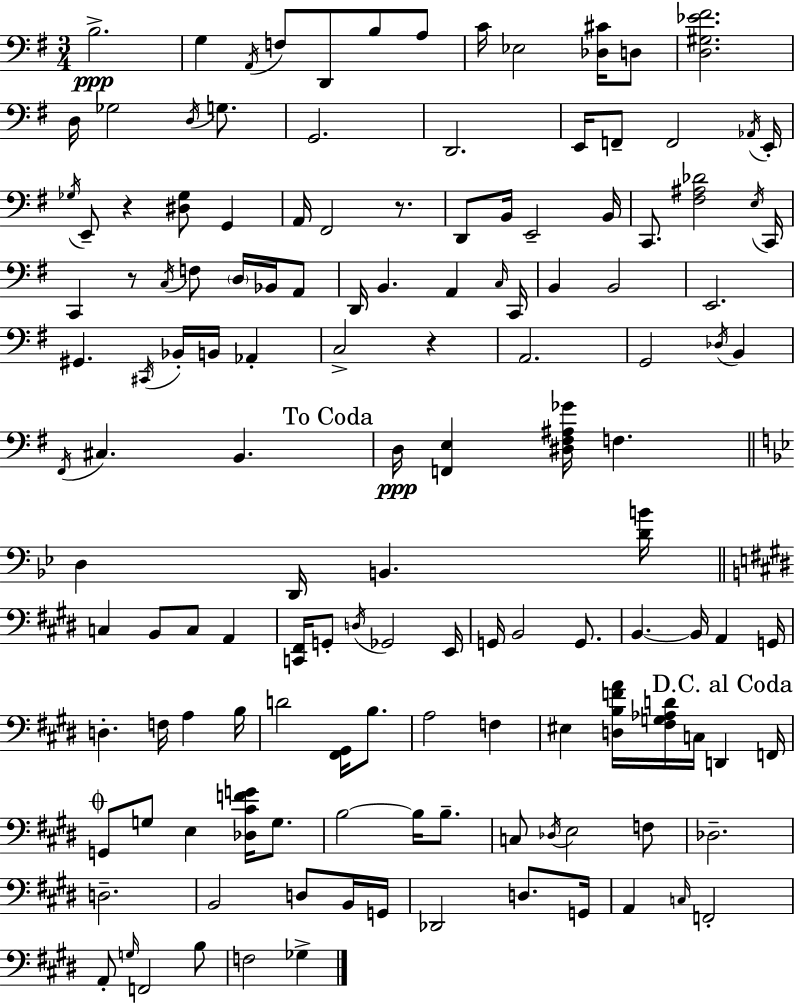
B3/h. G3/q {A2/s} F3/e D2/e B3/e A3/e C4/s Eb3/h [Db3,C#4]/s D3/e [D3,G#3,Eb4,F#4]/h. D3/s Gb3/h {D3/s} G3/e. G2/h. D2/h. E2/s F2/e F2/h {Ab2/s} E2/s {Gb3/s} E2/e R/q [D#3,Gb3]/e G2/q A2/s F#2/h R/e. D2/e B2/s E2/h B2/s C2/e. [F#3,A#3,Db4]/h {E3/s} C2/s C2/q R/e {C3/s} F3/e D3/s Bb2/s A2/e D2/s B2/q. A2/q {C3/s} C2/s B2/q B2/h E2/h. G#2/q. {C#2/s} Bb2/s B2/s Ab2/q C3/h R/q A2/h. G2/h {Db3/s} B2/q {F#2/s} C#3/q. B2/q. D3/s [F2,E3]/q [D#3,F#3,A#3,Gb4]/s F3/q. D3/q D2/s B2/q. [D4,B4]/s C3/q B2/e C3/e A2/q [C2,F#2]/s G2/e {D3/s} Gb2/h E2/s G2/s B2/h G2/e. B2/q. B2/s A2/q G2/s D3/q. F3/s A3/q B3/s D4/h [F#2,G#2]/s B3/e. A3/h F3/q E#3/q [D3,B3,F4,A4]/s [F#3,G3,Ab3,D4]/s C3/s D2/q F2/s G2/e G3/e E3/q [Db3,C#4,F4,G4]/s G3/e. B3/h B3/s B3/e. C3/e {Db3/s} E3/h F3/e Db3/h. D3/h. B2/h D3/e B2/s G2/s Db2/h D3/e. G2/s A2/q {C3/s} F2/h A2/e {G3/s} F2/h B3/e F3/h Gb3/q